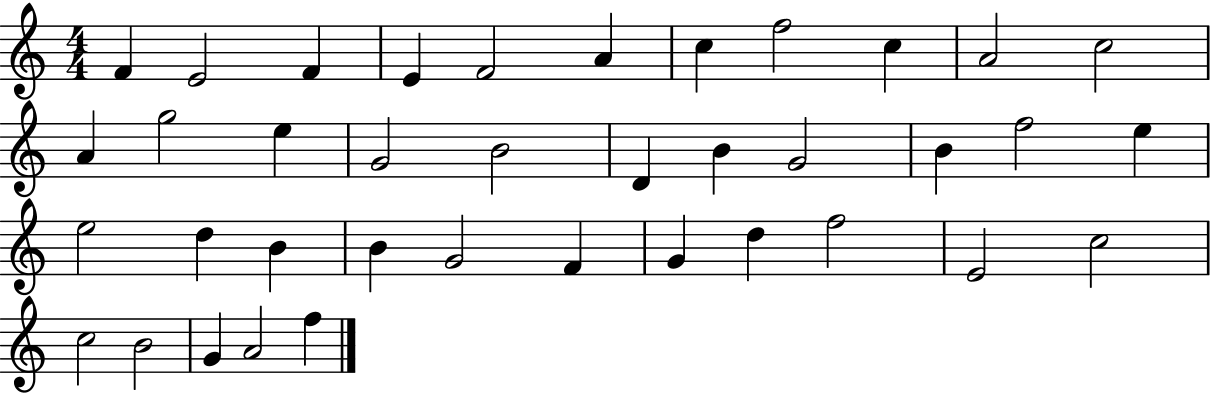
F4/q E4/h F4/q E4/q F4/h A4/q C5/q F5/h C5/q A4/h C5/h A4/q G5/h E5/q G4/h B4/h D4/q B4/q G4/h B4/q F5/h E5/q E5/h D5/q B4/q B4/q G4/h F4/q G4/q D5/q F5/h E4/h C5/h C5/h B4/h G4/q A4/h F5/q